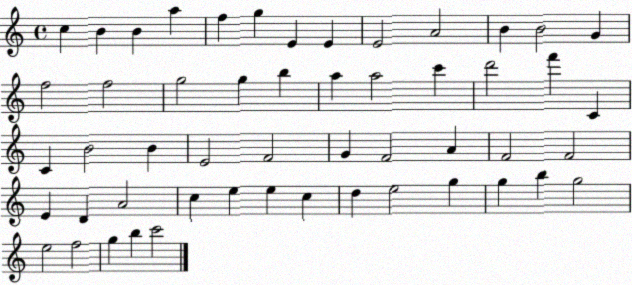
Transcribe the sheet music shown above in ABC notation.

X:1
T:
M:C
L:1/8
K:C
c2 B2 B2 a2 | f2 g2 E2 E2 | E4 A4 | B2 B4 G2 |
f4 f4 | g4 g2 b2 | a2 a4 c'2 | d'4 f'2 C2 |
C2 B4 B2 | E4 F4 | G2 F4 A2 | F4 F4 |
E2 D2 A4 | c2 e2 e2 c2 | d2 e4 g2 | g2 b2 g4 |
e4 f4 | g2 b2 c'4 |]